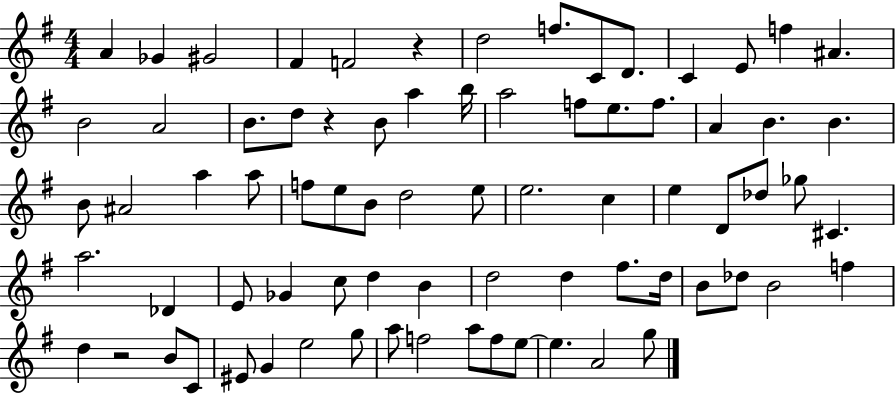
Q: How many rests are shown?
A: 3